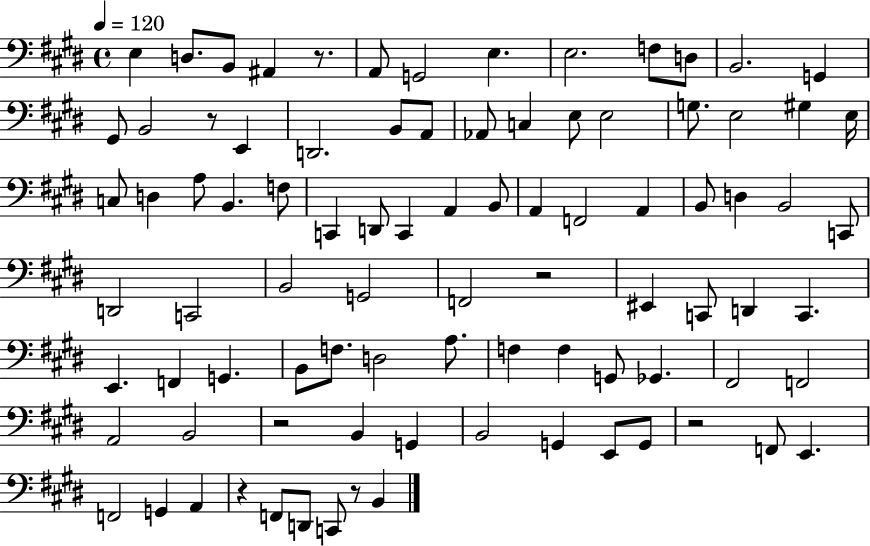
X:1
T:
M:C
L:1/8
Q:1/4=120
K:E clef=bass
E,2 =D,3/2 B,, ^A,,2 z3/2 | A,, =G,,4 E,3 | E,6 =F, =D, | B,,6 =G,,2 |
G,, B,,4 z E,,2 | =D,,6 B,, A,, | _A,, =C,2 E, E,4 | =G,3/2 E,4 ^G,2 E,/2 |
=C, =D,2 A, B,,3 =F, | =C,,2 =D,, =C,,2 A,,2 B,, | A,,2 =F,,4 A,,2 | B,, =D,2 B,,4 =C,, |
=D,,4 =C,,4 | B,,4 =G,,4 | =F,,4 z4 | ^E,,2 =C,, =D,,2 =C,,3 |
E,,3 =F,,2 =G,,3 | B,, =F,3/2 =D,4 A,3/2 | =F,2 =F,2 =G,, _G,,3 | F,,4 =F,,4 |
A,,4 B,,4 | z4 B,,2 =G,,2 | B,,4 =G,,2 E,, =G,, | z4 =F,, E,,3 |
=F,,4 =G,,2 A,,2 | z2 =F,, =D,, =C,, z B,,2 |]